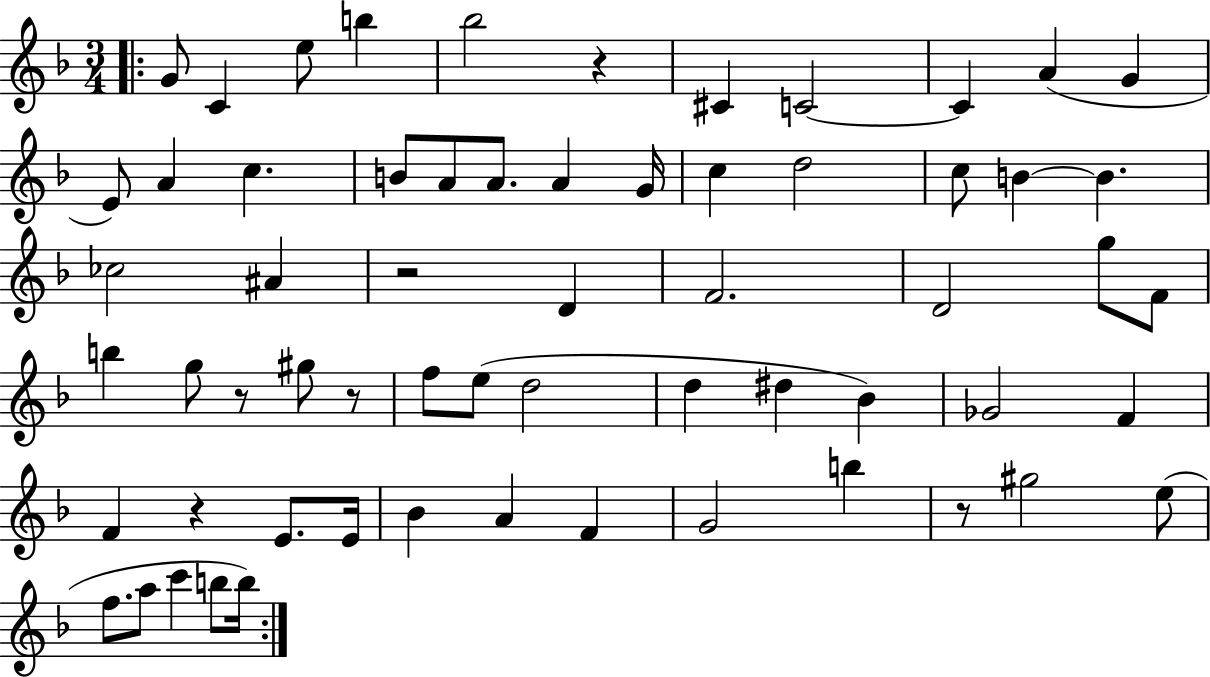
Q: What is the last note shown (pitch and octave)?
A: B5